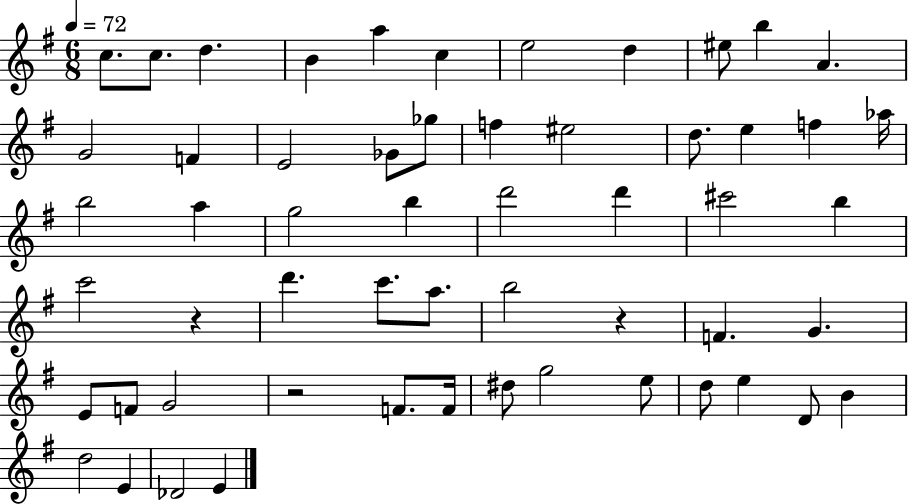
X:1
T:
M:6/8
L:1/8
Q:1/4=72
K:G
c3/2 c3/2 d3 | B2 a2 c2 | e4 d2 | ^e b2 A3 |
G4 =F2 | E4 _G _g | =f2 ^e4 | d3/2 e2 =f2 _a/2 |
b4 a2 | g4 b2 | d'4 d'2 | ^c'4 b2 |
c'4 z2 | d'3 c'3/2 a3/2 | b4 z2 | =F3 G3 |
E =F G4 | z4 =F3/2 =F/2 | ^d g4 e | d e2 D B2 |
d4 E2 | _D4 E2 |]